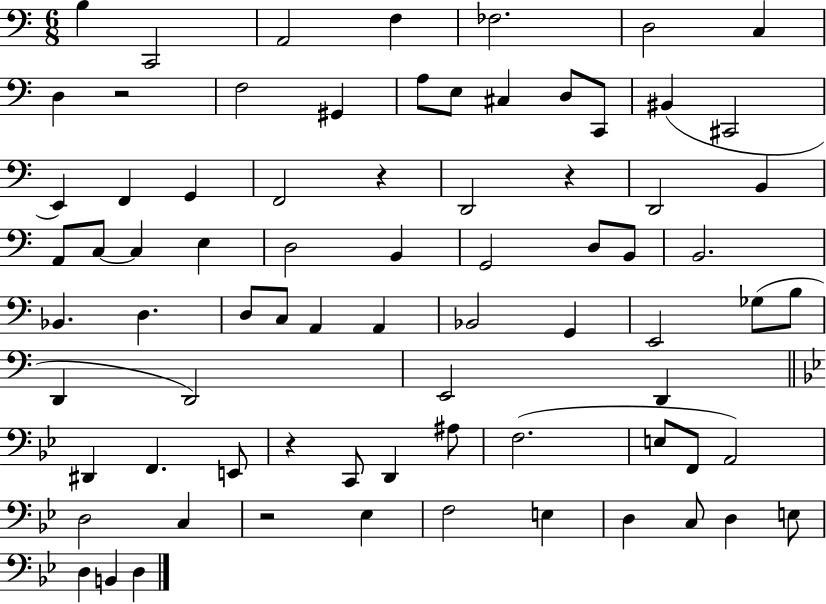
B3/q C2/h A2/h F3/q Fb3/h. D3/h C3/q D3/q R/h F3/h G#2/q A3/e E3/e C#3/q D3/e C2/e B#2/q C#2/h E2/q F2/q G2/q F2/h R/q D2/h R/q D2/h B2/q A2/e C3/e C3/q E3/q D3/h B2/q G2/h D3/e B2/e B2/h. Bb2/q. D3/q. D3/e C3/e A2/q A2/q Bb2/h G2/q E2/h Gb3/e B3/e D2/q D2/h E2/h D2/q D#2/q F2/q. E2/e R/q C2/e D2/q A#3/e F3/h. E3/e F2/e A2/h D3/h C3/q R/h Eb3/q F3/h E3/q D3/q C3/e D3/q E3/e D3/q B2/q D3/q